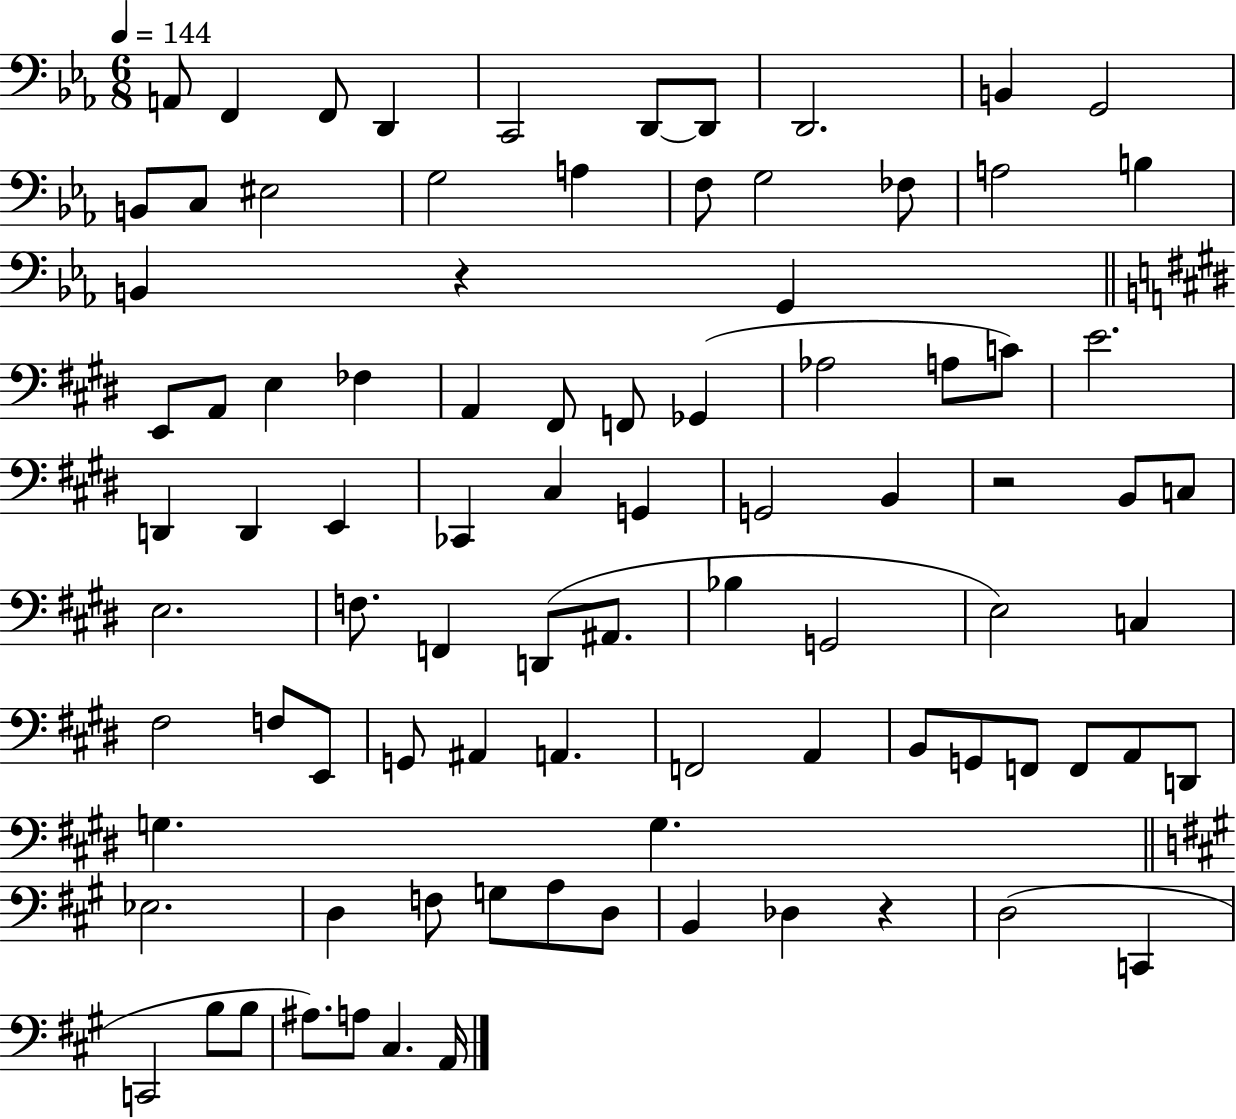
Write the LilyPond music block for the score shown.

{
  \clef bass
  \numericTimeSignature
  \time 6/8
  \key ees \major
  \tempo 4 = 144
  a,8 f,4 f,8 d,4 | c,2 d,8~ d,8 | d,2. | b,4 g,2 | \break b,8 c8 eis2 | g2 a4 | f8 g2 fes8 | a2 b4 | \break b,4 r4 g,4 | \bar "||" \break \key e \major e,8 a,8 e4 fes4 | a,4 fis,8 f,8 ges,4( | aes2 a8 c'8) | e'2. | \break d,4 d,4 e,4 | ces,4 cis4 g,4 | g,2 b,4 | r2 b,8 c8 | \break e2. | f8. f,4 d,8( ais,8. | bes4 g,2 | e2) c4 | \break fis2 f8 e,8 | g,8 ais,4 a,4. | f,2 a,4 | b,8 g,8 f,8 f,8 a,8 d,8 | \break g4. g4. | \bar "||" \break \key a \major ees2. | d4 f8 g8 a8 d8 | b,4 des4 r4 | d2( c,4 | \break c,2 b8 b8 | ais8.) a8 cis4. a,16 | \bar "|."
}